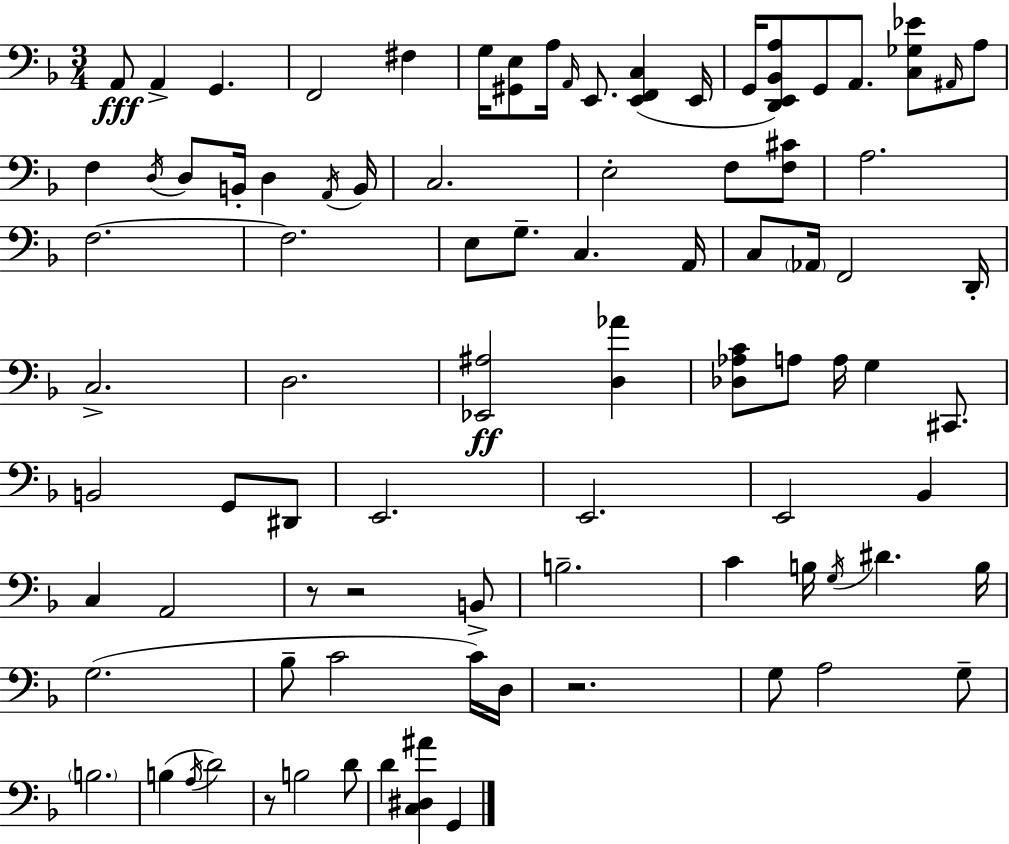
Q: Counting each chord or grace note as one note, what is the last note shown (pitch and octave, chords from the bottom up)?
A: G2